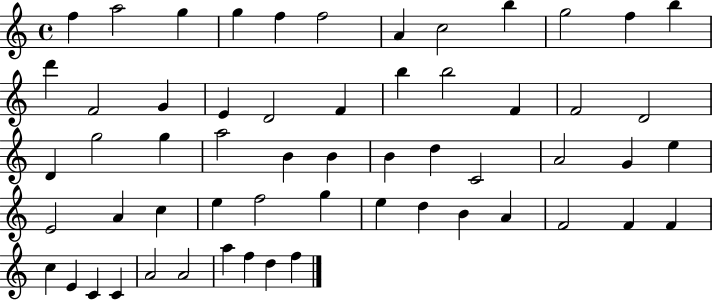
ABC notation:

X:1
T:
M:C
L:1/8
K:C
f2 a4 g2 | g2 f2 f4 | A2 c4 b2 | g4 f2 b2 |
d'2 F4 G2 | E2 D4 F2 | b2 b4 F2 | F4 D4 |
D2 g4 g2 | a4 B2 B2 | B2 d2 C4 | A4 G2 e2 |
E4 A2 c2 | e2 f4 g2 | e2 d2 B2 A2 | F4 F2 F2 |
c2 E2 C2 C2 | A4 A4 | a2 f2 d2 f2 |]